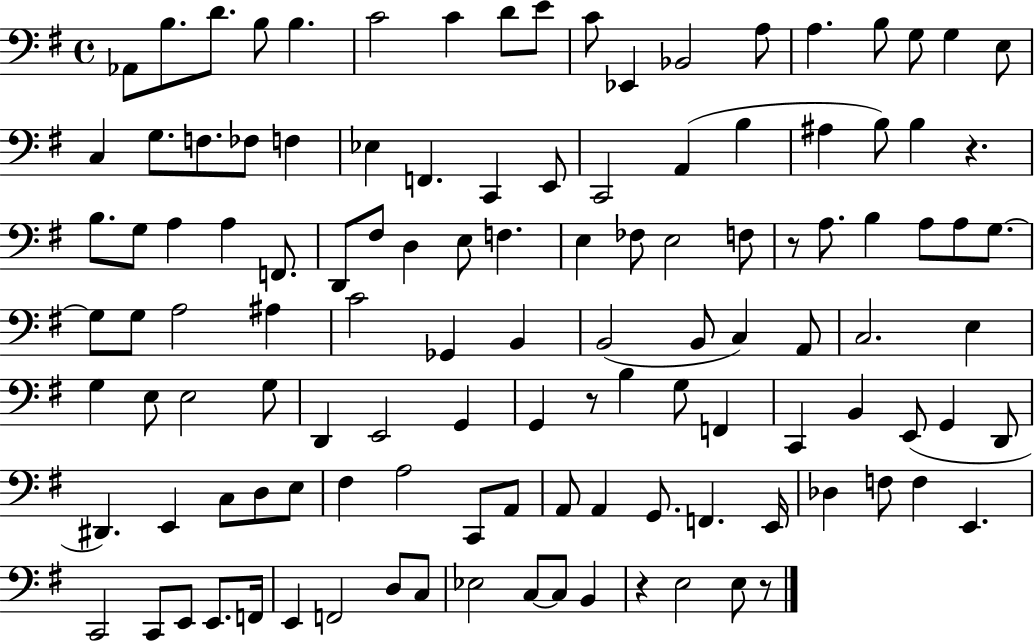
X:1
T:
M:C
L:1/8
K:G clef=bass
_A,, B,3/2 D3/2 B, B,3 | C4 C2 D E | C _E,,2 _B,,4 A, | A,3 B, G, G,2 E, |
C,2 G,3/2 =F,3/2 _F, =F,2 | _E,2 =F,,3 C,,2 =E,, | C,,4 (A,,2 B,2 | ^A,2 B,) B,2 z3 |
B,3/2 G, A,2 A,2 =F,,3/2 | D,, F, D,2 E, =F,3 | E,2 _F, E,4 =F, | z A,3/2 B,2 A, A, G,3/2- |
G, G, A,4 ^A,2 | C4 _G,,2 B,,2 | (B,,4 B,, C,2) A,, | C,6 E,2 |
G,2 E, E,4 G, | D,,2 E,,4 G,,2 | G,,2 z B,2 G, =F,,2 | C,,2 B,,2 (E,, G,,2 D,, |
^D,,3) E,,2 C, =D, E, | F,2 A,4 C,, A,, | A,, A,,2 G,,3/2 =F,,3 E,,/2 | _D,2 =F, =F,2 E,,3 |
C,,4 C,, E,, E,,3/2 =F,,/2 | E,,2 =F,,4 D, C, | _E,4 C,- C, B,,2 | z2 E,4 E, z |]